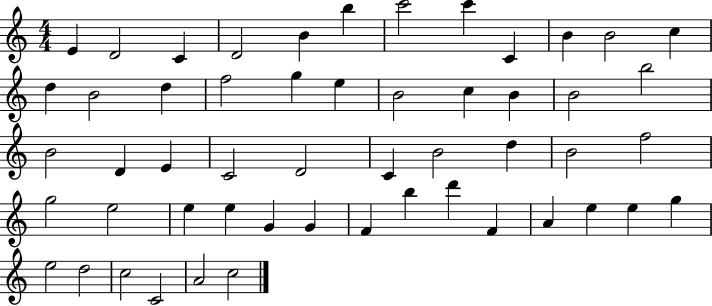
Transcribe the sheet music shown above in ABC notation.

X:1
T:
M:4/4
L:1/8
K:C
E2 D4 C2 | D4 B2 b2 | c'4 c'2 C2 | B2 B4 c2 |
d2 B4 d2 | f4 g2 e2 | B4 c2 B2 | B4 b4 |
B4 D2 E2 | C4 D4 | C2 B4 d2 | B4 f4 |
g4 e4 | e2 e2 G2 G2 | F2 b2 d'2 F2 | A2 e2 e2 g2 |
e4 d4 | c4 C4 | A4 c4 |]